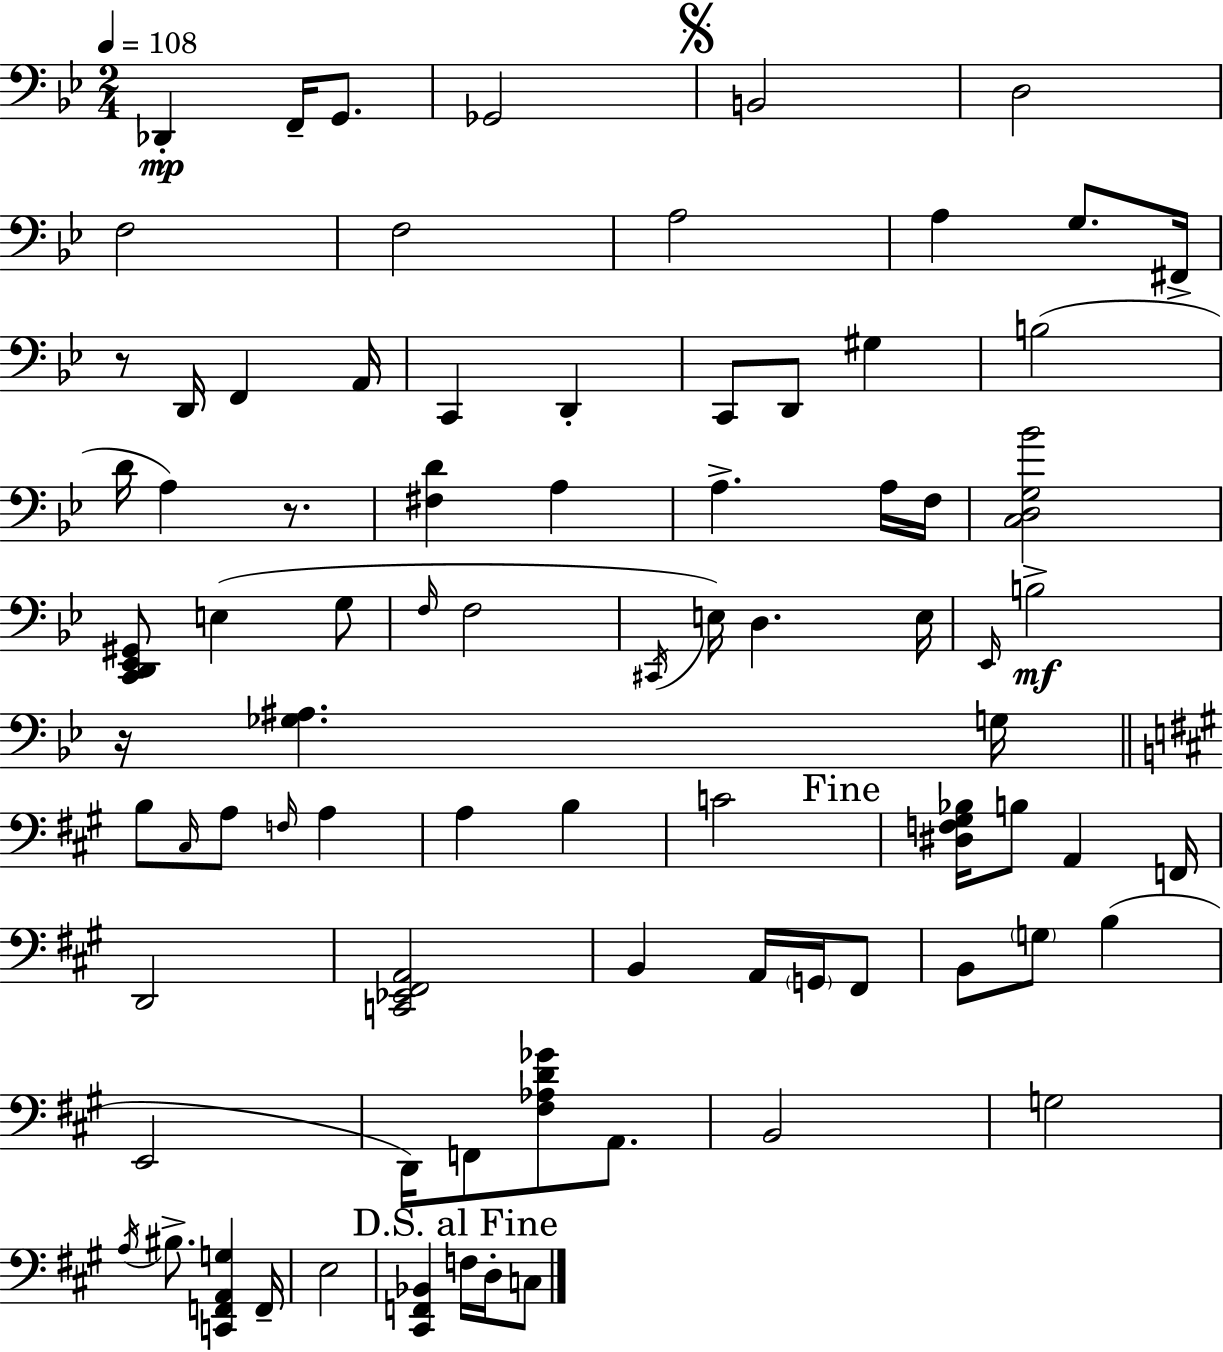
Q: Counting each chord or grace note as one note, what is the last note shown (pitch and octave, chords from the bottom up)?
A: C3